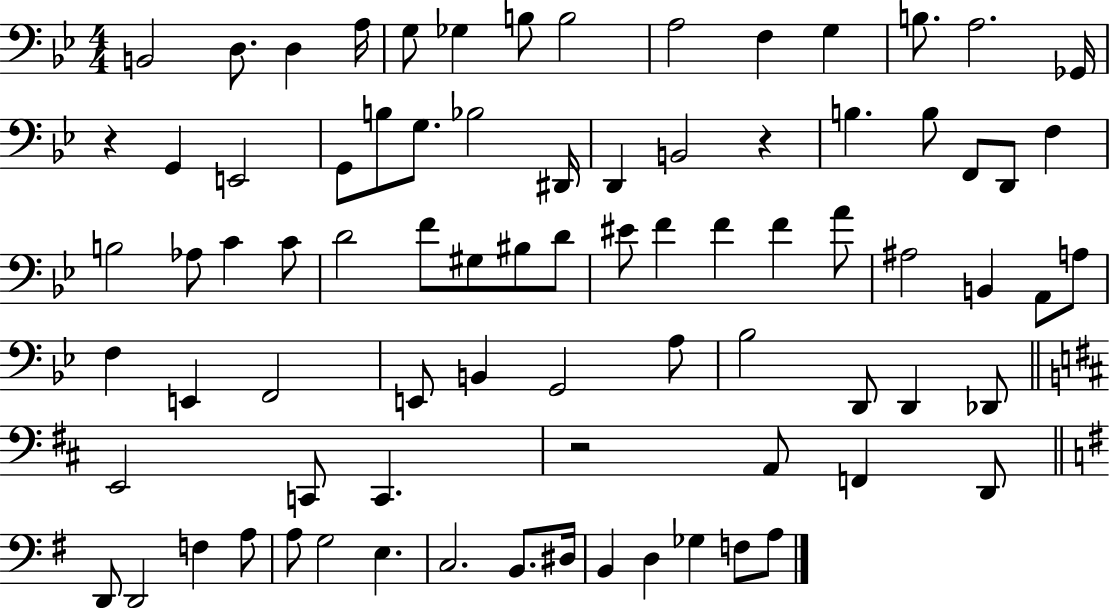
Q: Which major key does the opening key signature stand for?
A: Bb major